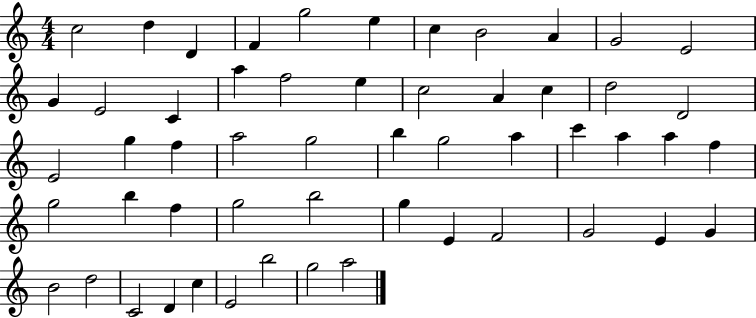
X:1
T:
M:4/4
L:1/8
K:C
c4 d2 D2 | F2 g4 e2 | c2 B4 A2 | G4 E4 |
G2 E4 C2 | a2 f4 e2 | c4 A2 c2 | d4 D4 |
E4 g2 f2 | a4 g4 | b2 g4 a2 | c'2 a2 a2 f2 |
g4 b2 f2 | g4 b4 | g2 E2 F4 | G4 E2 G2 |
B4 d4 | C4 D2 c2 | E4 b4 | g4 a4 |]